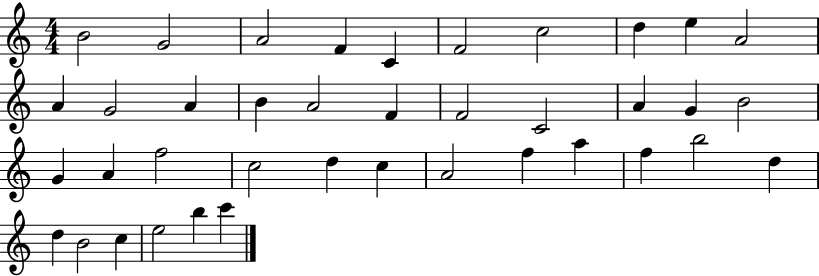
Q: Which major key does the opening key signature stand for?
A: C major